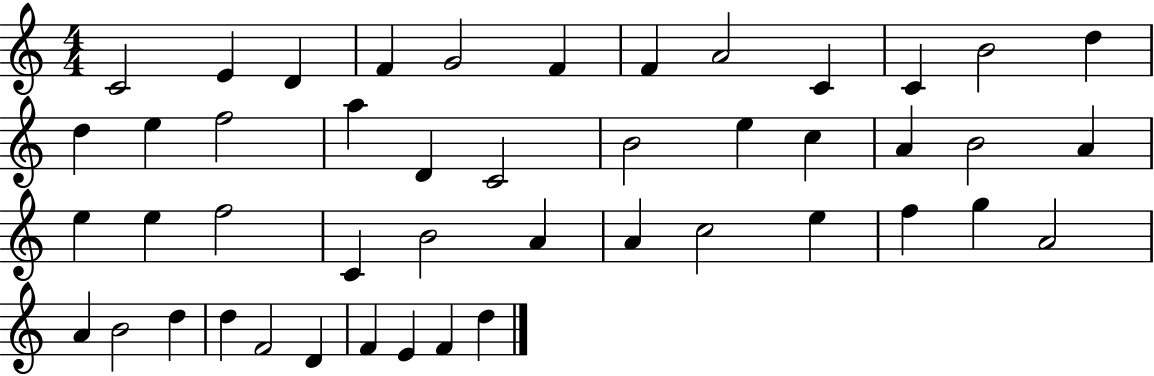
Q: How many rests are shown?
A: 0